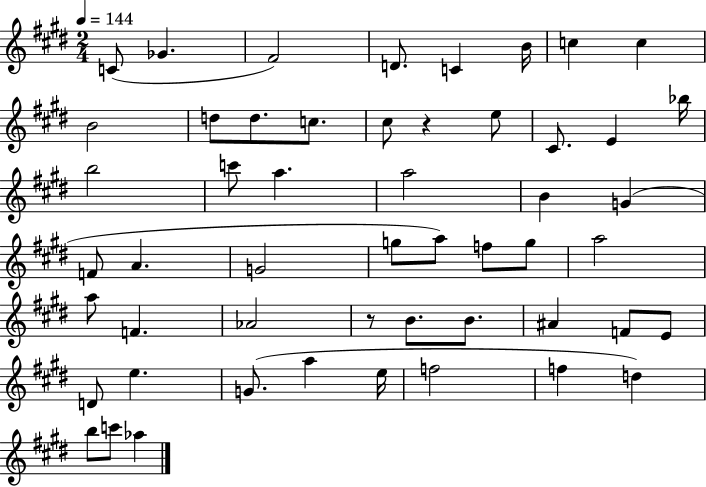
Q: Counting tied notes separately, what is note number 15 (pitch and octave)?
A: C#4